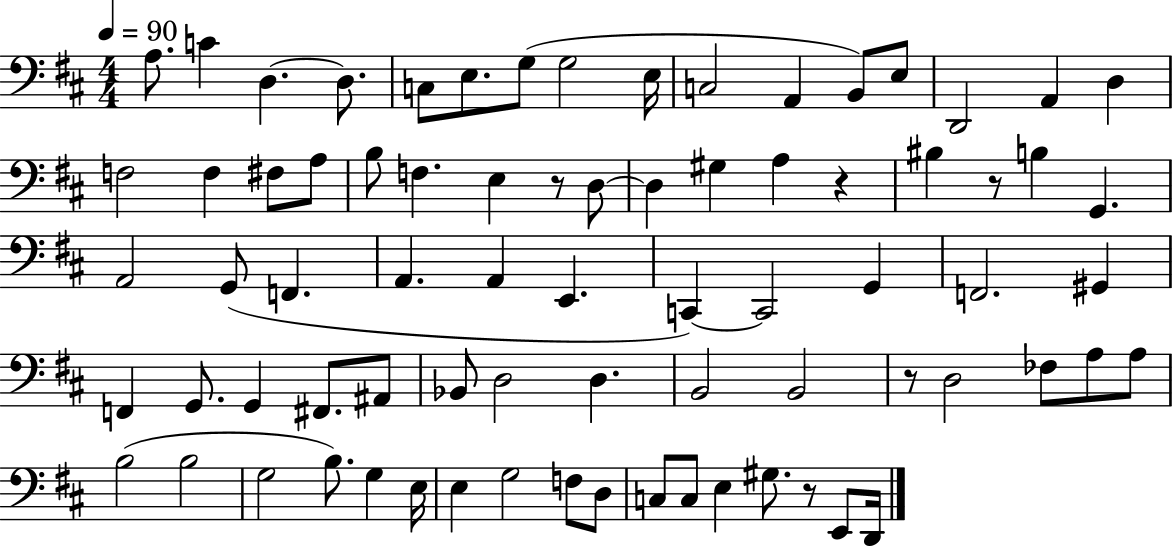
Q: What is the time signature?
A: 4/4